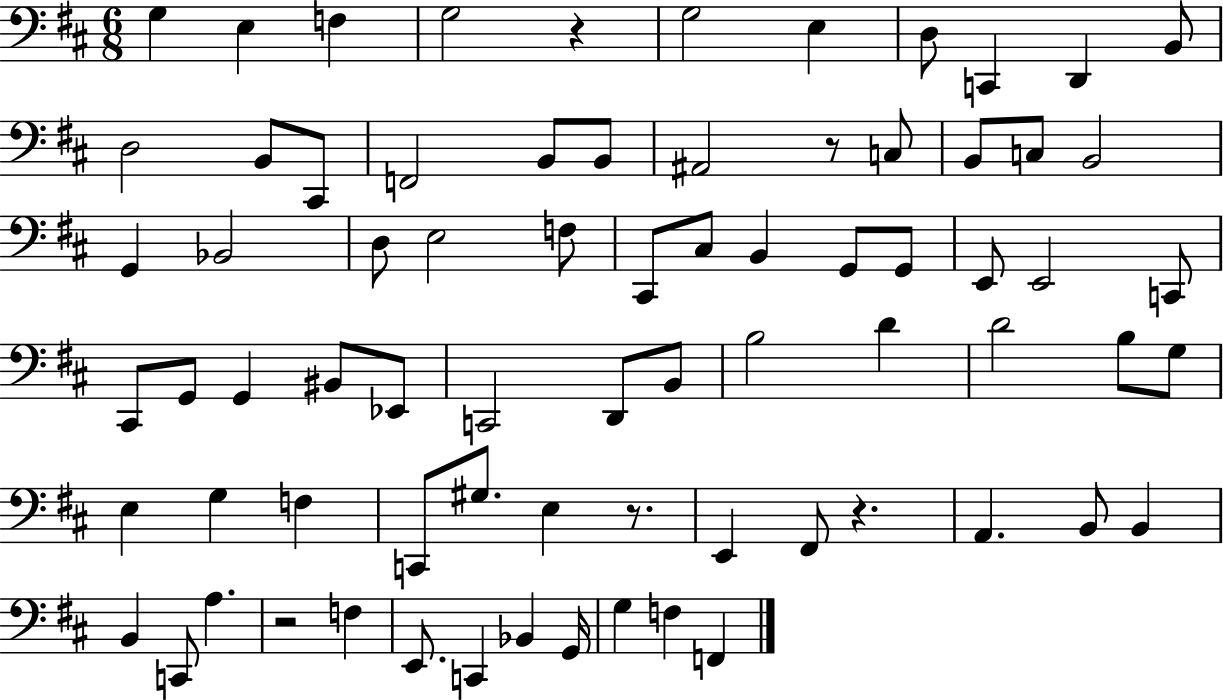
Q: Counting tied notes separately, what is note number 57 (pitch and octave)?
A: B2